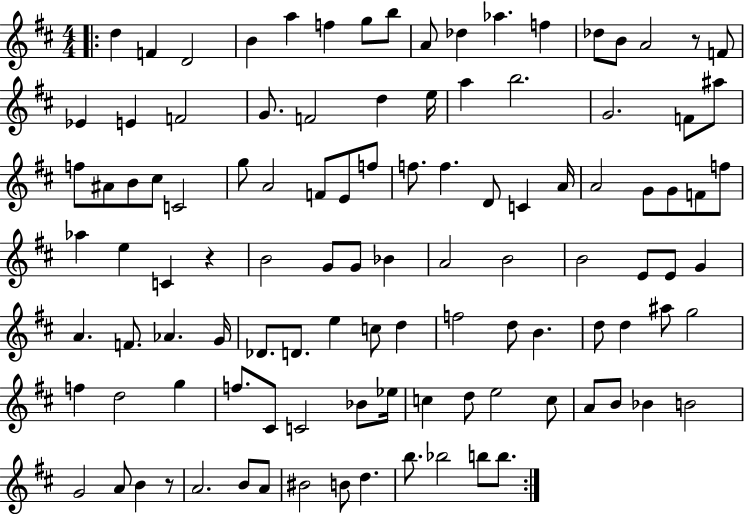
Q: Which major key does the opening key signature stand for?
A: D major